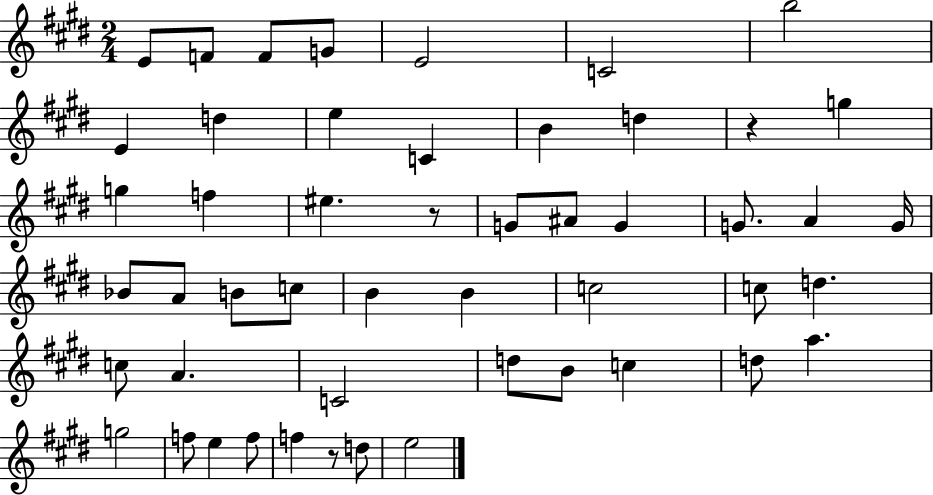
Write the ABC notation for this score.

X:1
T:
M:2/4
L:1/8
K:E
E =F =F =G | E4 | =C4 | b4 |
E2 =d2 | e2 =C2 | B2 =d2 | z2 =g2 |
=g2 =f2 | ^e3 z | =G ^A =G2 | =G3/2 A2 =G/2 |
_B A =B =c | B2 B2 | =c4 | =c =d3 |
=c A3 | =C4 | =d B =c2 | =d a3 |
=g4 | =f e2 =f | =f2 z =d | e4 |]